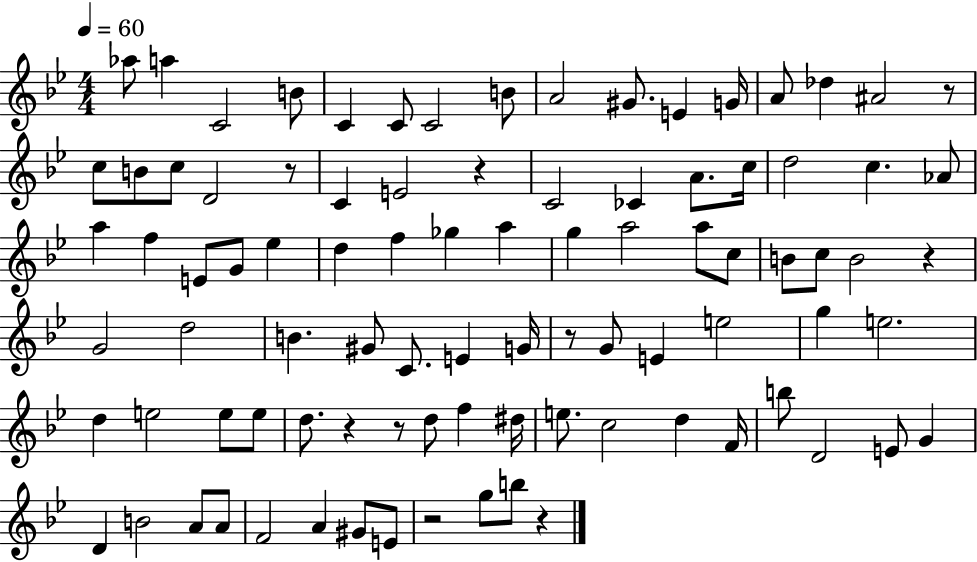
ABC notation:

X:1
T:
M:4/4
L:1/8
Q:1/4=60
K:Bb
_a =a2 C4 =B | C2 C C4 =B | A4 ^G3/2 =E2 =G/2 | A _d2 ^A4 z |
c =B c D4 z | C2 =E4 z2 | C4 _C2 A3/2 =c/2 | d4 c3 _A |
a2 f2 =E G _e2 | d2 f2 _g2 a2 | g2 a4 a c | =B c =B4 z2 |
G4 d4 | =B3 ^G C3/2 =E2 =G/2 | z G =E2 =e4 | g2 =e6 |
d2 =e4 =e =e | d3/2 z2 z d f2 ^d/2 | =e3/2 c4 d2 F/2 | =b D4 =E G2 |
D2 =B4 A A | F4 A2 ^G =E | z4 g =b z2 |]